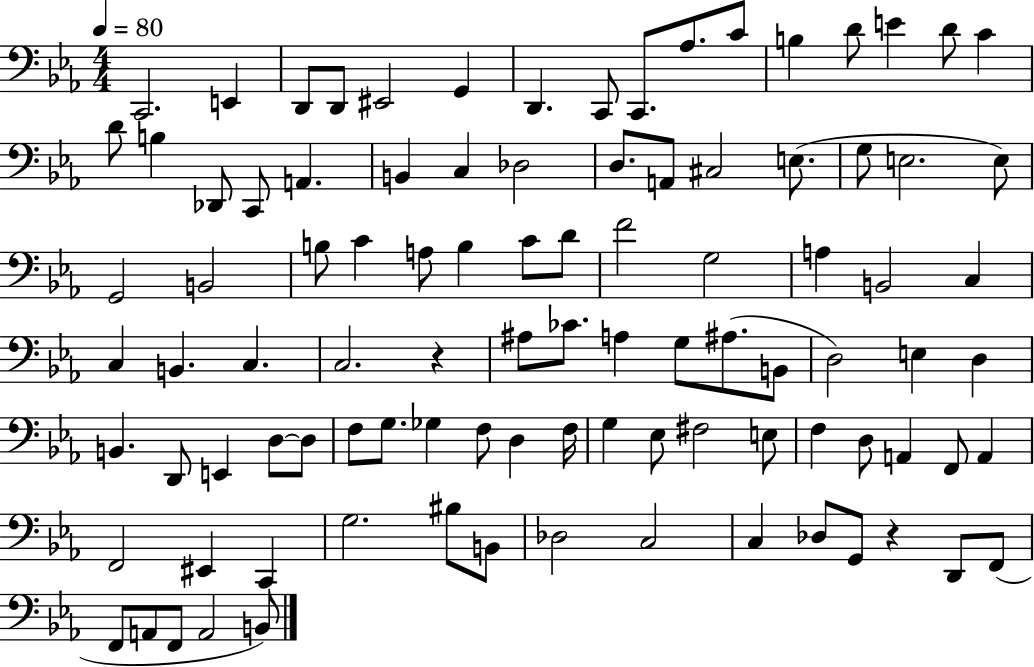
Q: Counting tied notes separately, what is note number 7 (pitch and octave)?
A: D2